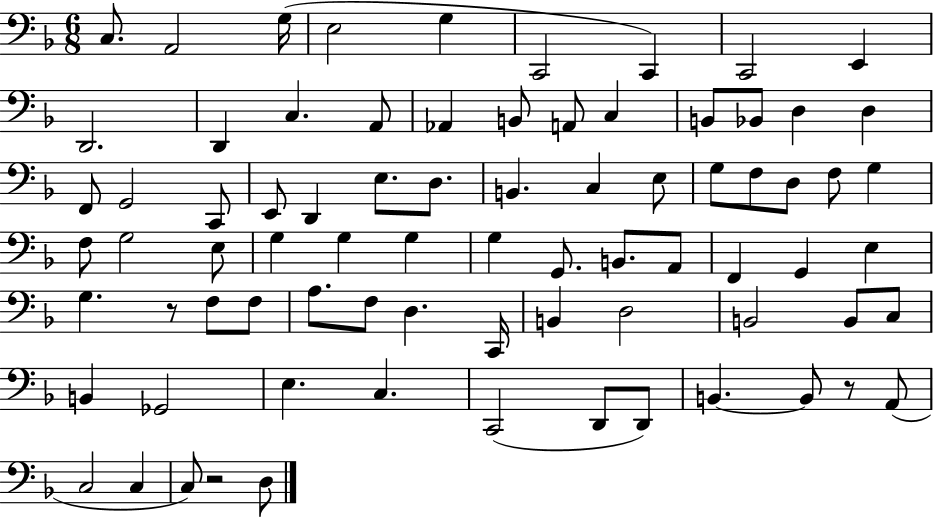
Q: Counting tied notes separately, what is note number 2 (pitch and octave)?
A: A2